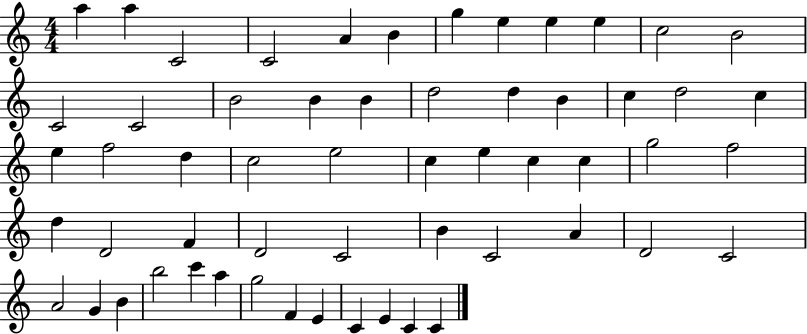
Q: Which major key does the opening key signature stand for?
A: C major